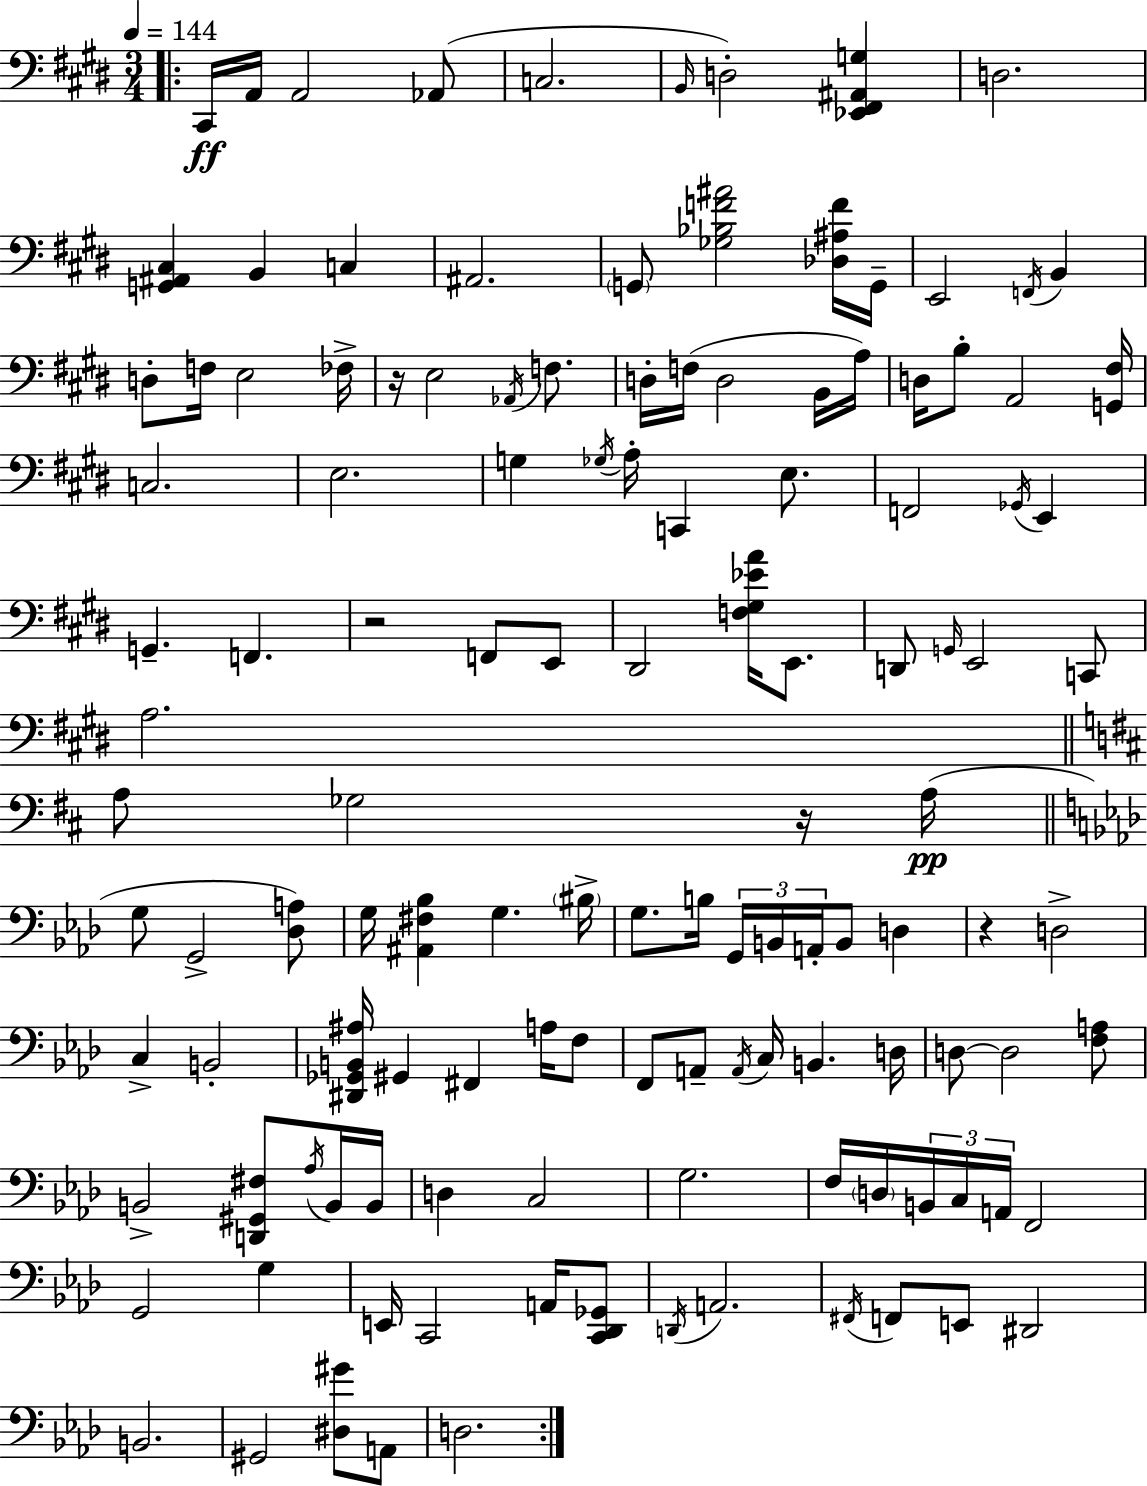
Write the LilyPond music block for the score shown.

{
  \clef bass
  \numericTimeSignature
  \time 3/4
  \key e \major
  \tempo 4 = 144
  \repeat volta 2 { \bar ".|:" cis,16\ff a,16 a,2 aes,8( | c2. | \grace { b,16 } d2-.) <ees, fis, ais, g>4 | d2. | \break <g, ais, cis>4 b,4 c4 | ais,2. | \parenthesize g,8 <ges bes f' ais'>2 <des ais f'>16 g,16-- | e,2 \acciaccatura { f,16 } b,4 | \break d8-. f16 e2 fes16-> | r16 e2 \acciaccatura { aes,16 } f8. | d16-. f16( d2 b,16 a16) | d16 b8-. a,2 <g, fis>16 | \break c2. | e2. | g4 \acciaccatura { ges16 } a16-. c,4 e8. | f,2 \acciaccatura { ges,16 } e,4 | \break g,4.-- f,4. | r2 f,8 e,8 | dis,2 <f gis ees' a'>16 e,8. | d,8 \grace { g,16 } e,2 c,8 | \break a2. | \bar "||" \break \key d \major a8 ges2 r16 a16(\pp | \bar "||" \break \key f \minor g8 g,2-> <des a>8) | g16 <ais, fis bes>4 g4. \parenthesize bis16-> | g8. b16 \tuplet 3/2 { g,16 b,16 a,16-. } b,8 d4 | r4 d2-> | \break c4-> b,2-. | <dis, ges, b, ais>16 gis,4 fis,4 a16 f8 | f,8 a,8-- \acciaccatura { a,16 } c16 b,4. d16 | d8~ d2 <f a>8 | \break b,2-> <d, gis, fis>8 \acciaccatura { aes16 } b,16 b,16 | d4 c2 | g2. | f16 \parenthesize d16 \tuplet 3/2 { b,16 c16 a,16 } f,2 | \break g,2 g4 | e,16 c,2 a,16 <c, des, ges,>8 | \acciaccatura { d,16 } a,2. | \acciaccatura { fis,16 } f,8 e,8 dis,2 | \break b,2. | gis,2 <dis gis'>8 a,8 | d2. | }
}